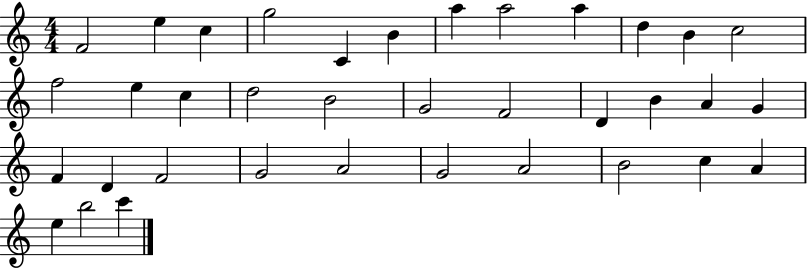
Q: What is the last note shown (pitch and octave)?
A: C6